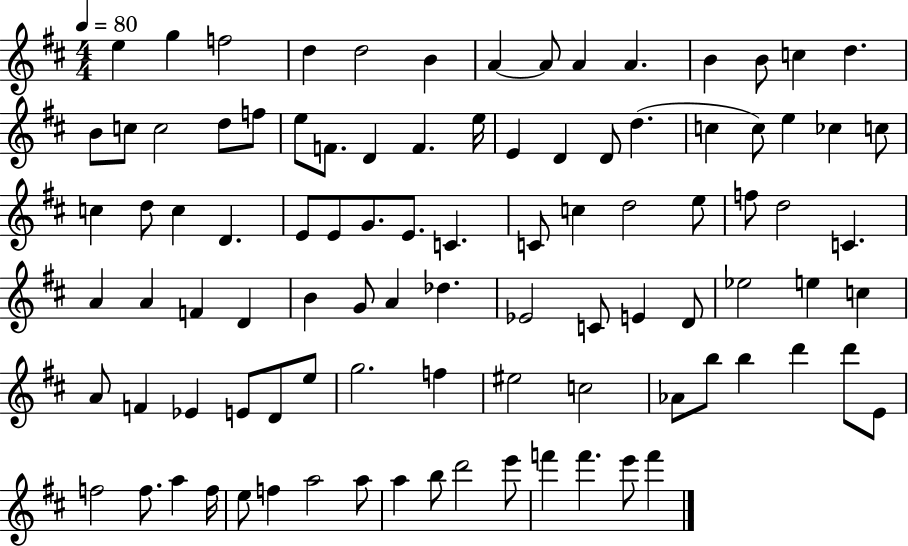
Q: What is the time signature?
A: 4/4